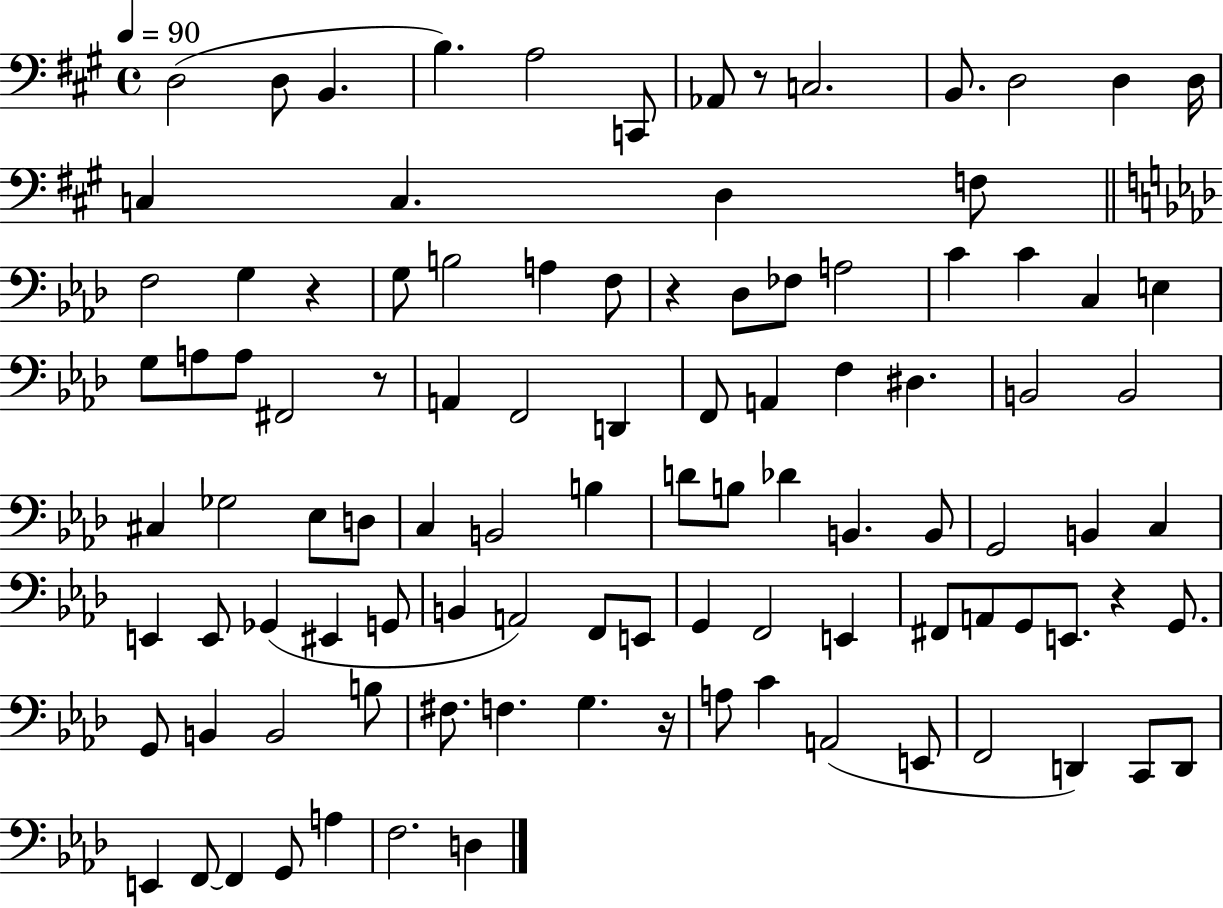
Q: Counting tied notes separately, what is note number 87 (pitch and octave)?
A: D2